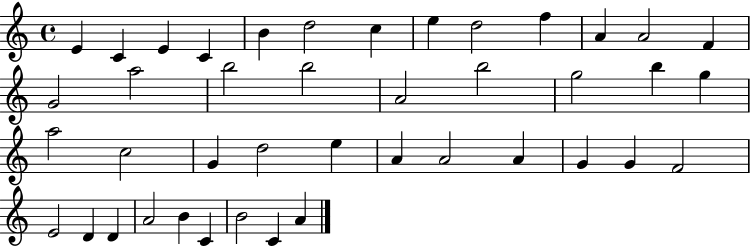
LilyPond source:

{
  \clef treble
  \time 4/4
  \defaultTimeSignature
  \key c \major
  e'4 c'4 e'4 c'4 | b'4 d''2 c''4 | e''4 d''2 f''4 | a'4 a'2 f'4 | \break g'2 a''2 | b''2 b''2 | a'2 b''2 | g''2 b''4 g''4 | \break a''2 c''2 | g'4 d''2 e''4 | a'4 a'2 a'4 | g'4 g'4 f'2 | \break e'2 d'4 d'4 | a'2 b'4 c'4 | b'2 c'4 a'4 | \bar "|."
}